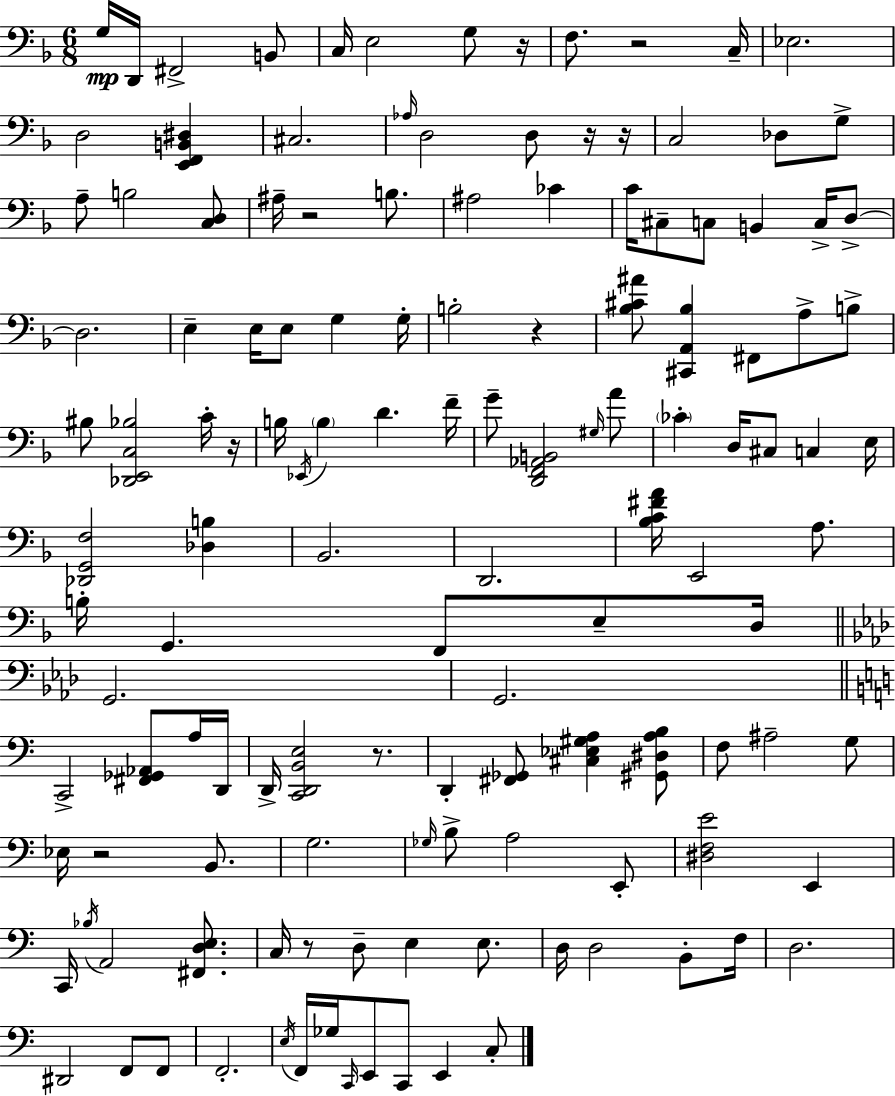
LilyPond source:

{
  \clef bass
  \numericTimeSignature
  \time 6/8
  \key d \minor
  g16\mp d,16 fis,2-> b,8 | c16 e2 g8 r16 | f8. r2 c16-- | ees2. | \break d2 <e, f, b, dis>4 | cis2. | \grace { aes16 } d2 d8 r16 r16 | c2 des8 g8-> | \break a8-- b2 <c d>8 | ais16-- r2 b8. | ais2 ces'4 | c'16 cis8-- c8 b,4 c16-> d8->~ | \break d2. | e4-- e16 e8 g4 g16-. | b2-. r4 | <bes cis' ais'>8 <cis, a, bes>4 fis,8 a8-> b8-> | \break bis8 <des, e, c bes>2 c'16-. r16 | b16 \acciaccatura { ees,16 } \parenthesize b4 d'4. f'16-- | g'8-- <d, f, aes, b,>2 \grace { gis16 } a'8 | \parenthesize ces'4-. d16 cis8 c4 e16 | \break <des, g, f>2 <des b>4 | bes,2. | d,2. | <bes c' fis' a'>16 e,2 a8. | \break b16-. g,4. f,8 e8-- d16 | \bar "||" \break \key f \minor g,2. | g,2. | \bar "||" \break \key c \major c,2-> <fis, ges, aes,>8 a16 d,16 | d,16-> <c, d, b, e>2 r8. | d,4-. <fis, ges,>8 <cis ees gis a>4 <gis, dis a b>8 | f8 ais2-- g8 | \break ees16 r2 b,8. | g2. | \grace { ges16 } b8-> a2 e,8-. | <dis f e'>2 e,4 | \break c,16 \acciaccatura { bes16 } a,2 <fis, d e>8. | c16 r8 d8-- e4 e8. | d16 d2 b,8-. f16 | d2. | \break dis,2 f,8 f,8 | f,2.-. | \acciaccatura { e16 } f,16 ges16 \grace { c,16 } e,8 c,8 e,4 c8-. | \bar "|."
}